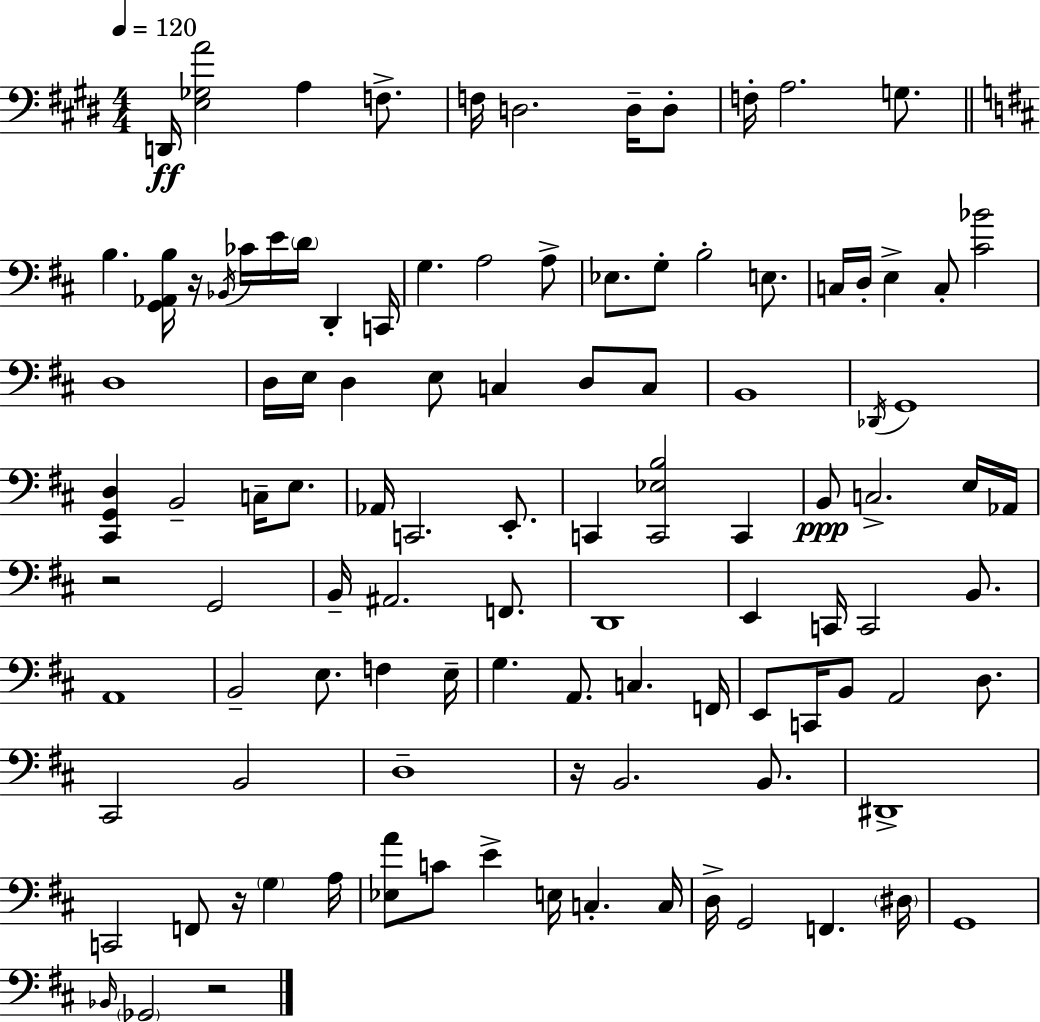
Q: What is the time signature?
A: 4/4